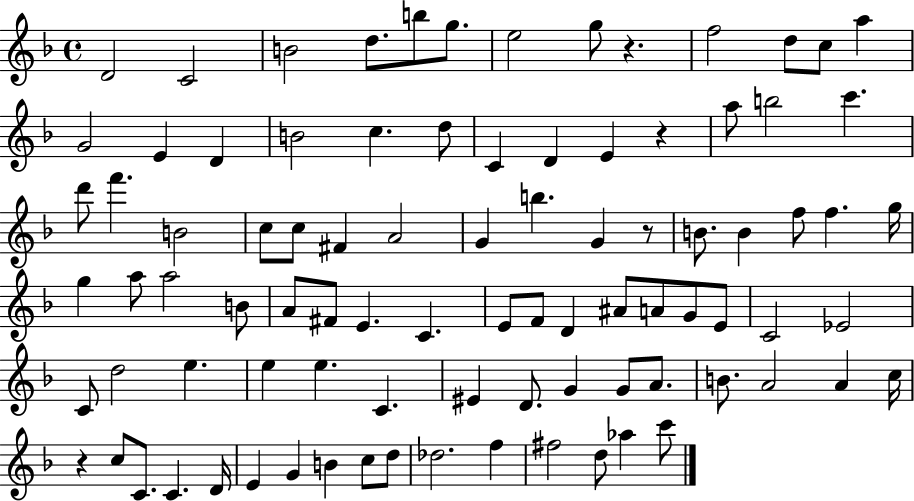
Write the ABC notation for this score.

X:1
T:
M:C
L:1/8
K:F
D4 C4 | =B4 d3/2 =b g3/2 | e4 g z3 | f4 d c a2 |
G4 E2 D2 | =B4 c3 d | C2 D2 E2 z2 | a =b4 c'3 |
d' f'3 =B4 | c c ^F2 A4 | G2 =b3 G2 z | =B3/2 =B2 f f3 g/2 |
g2 a a4 =B | A ^F E3 C3 | E F D2 ^A =A G E | C4 _E4 |
C d4 e3 | e2 e3 C3 | ^E2 D3/2 G2 G A3/2 | =B3/2 A4 A2 c/2 |
z2 c C3/2 C3 D/2 | E2 G2 =B2 c d | _d6 f2 | ^f4 d _a2 c' |]